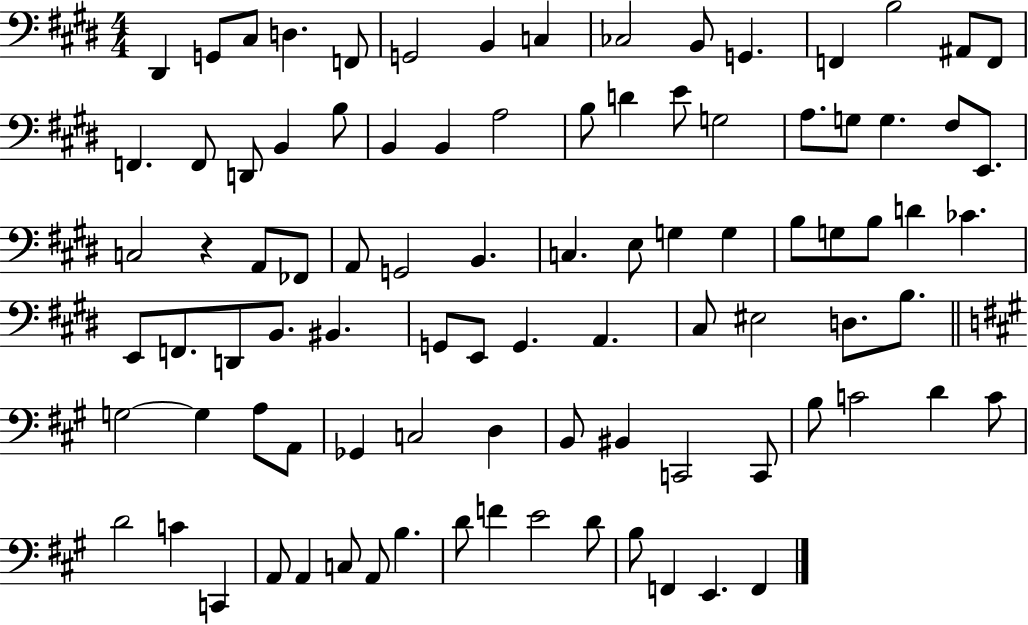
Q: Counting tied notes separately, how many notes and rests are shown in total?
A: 92